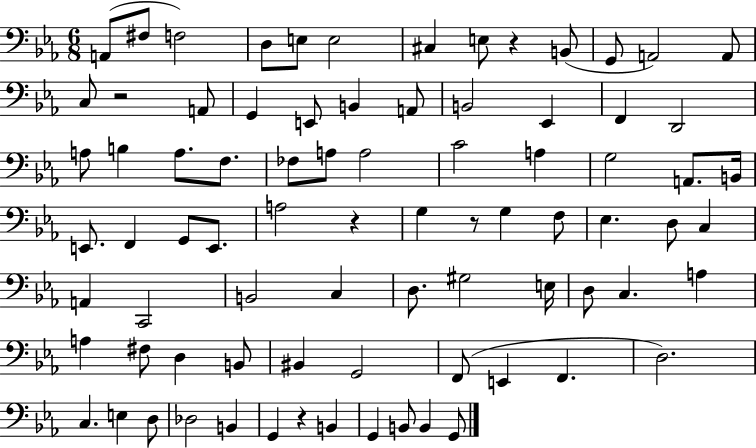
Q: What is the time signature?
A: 6/8